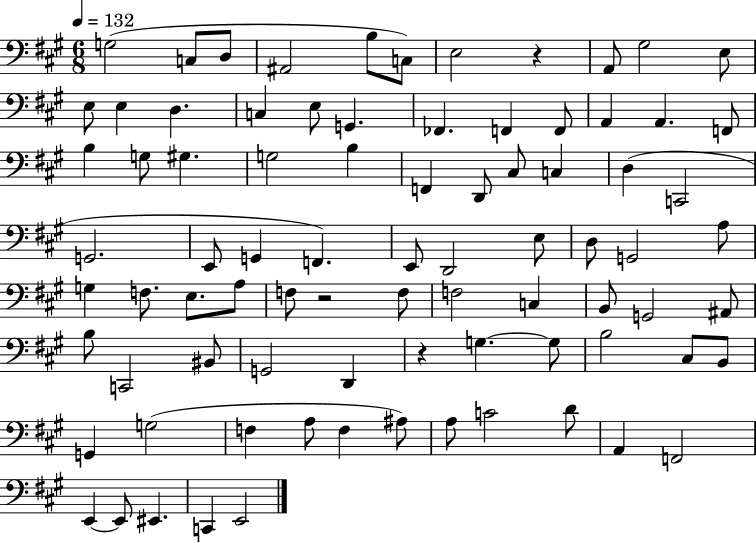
X:1
T:
M:6/8
L:1/8
Q:1/4=132
K:A clef=bass
(=G,4 =C, D, | ^A,,4 B, =C,) | E,4 z2 | A,, G,4 E, |
E, E,2 D,3 | =C,2 E, =G,,3 | _F,,3 =F,,2 =F,, | A,,2 A,,3 =F,, |
B,2 =G, ^G,3 | =G,4 B,2 | =F,,2 D,, C, =C,2 | (D,2 =C,,4 |
=G,,6 | E,, =G,,2 =F,,3) | E,, D,,4 E, | D, =G,,4 A, |
=G,2 =F,3/2 E,3/2 A, | =F, z4 =F, | =F,4 =C,2 | B,, =G,,4 ^A,, |
B, =C,,4 ^B,, | =G,,4 D,,2 | z2 =G,3- =G, | B,4 C, B,, |
=G,,2 (=G,4 | =F,2 A, =F,2 ^A,) | A, =C4 D | A,,2 =F,,4 |
E,,2- E,, ^E,,3 | =C,,2 E,,4 |]